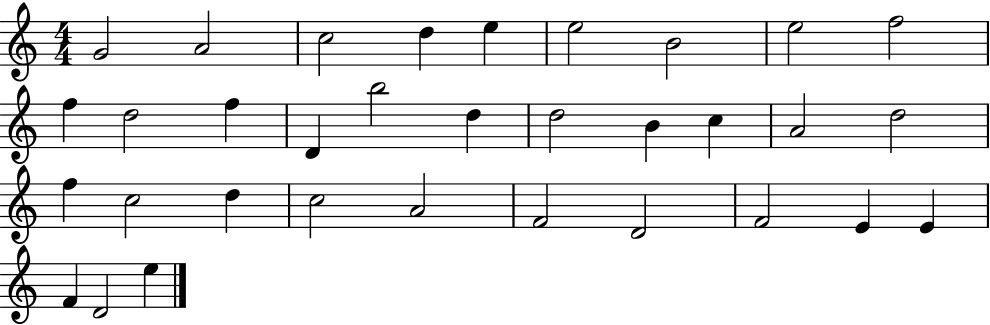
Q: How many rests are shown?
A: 0